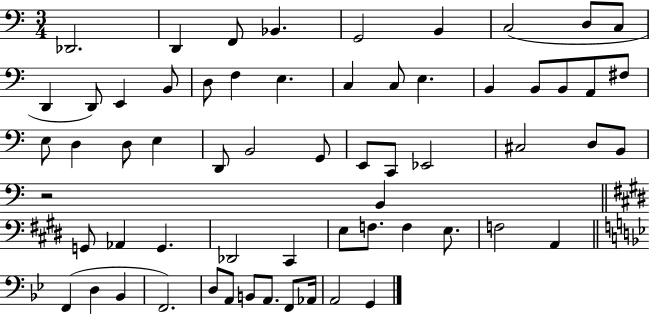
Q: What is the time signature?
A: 3/4